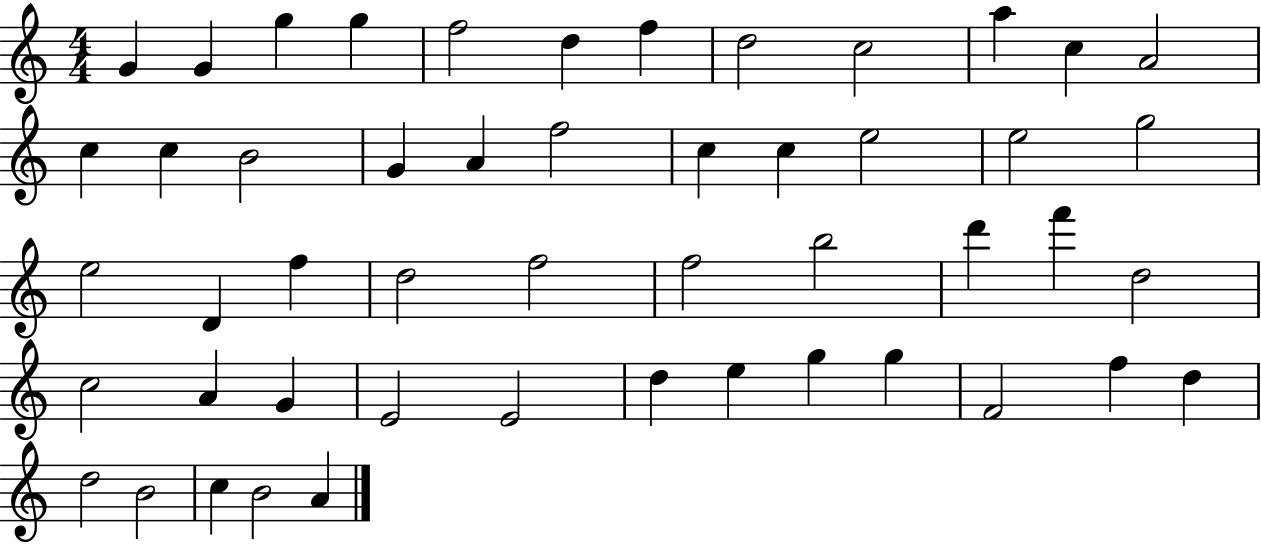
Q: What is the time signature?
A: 4/4